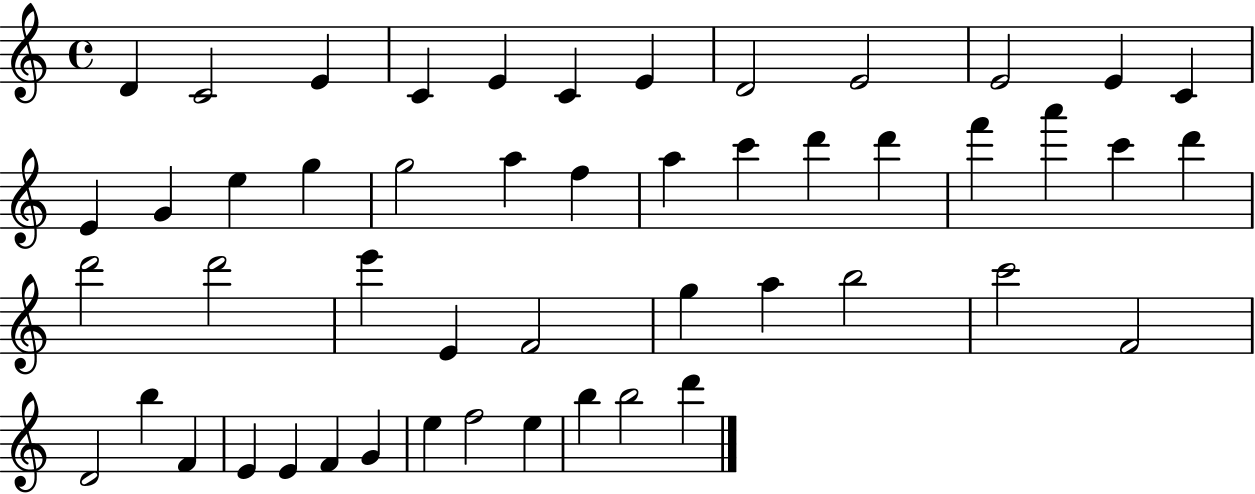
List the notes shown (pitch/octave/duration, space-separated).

D4/q C4/h E4/q C4/q E4/q C4/q E4/q D4/h E4/h E4/h E4/q C4/q E4/q G4/q E5/q G5/q G5/h A5/q F5/q A5/q C6/q D6/q D6/q F6/q A6/q C6/q D6/q D6/h D6/h E6/q E4/q F4/h G5/q A5/q B5/h C6/h F4/h D4/h B5/q F4/q E4/q E4/q F4/q G4/q E5/q F5/h E5/q B5/q B5/h D6/q